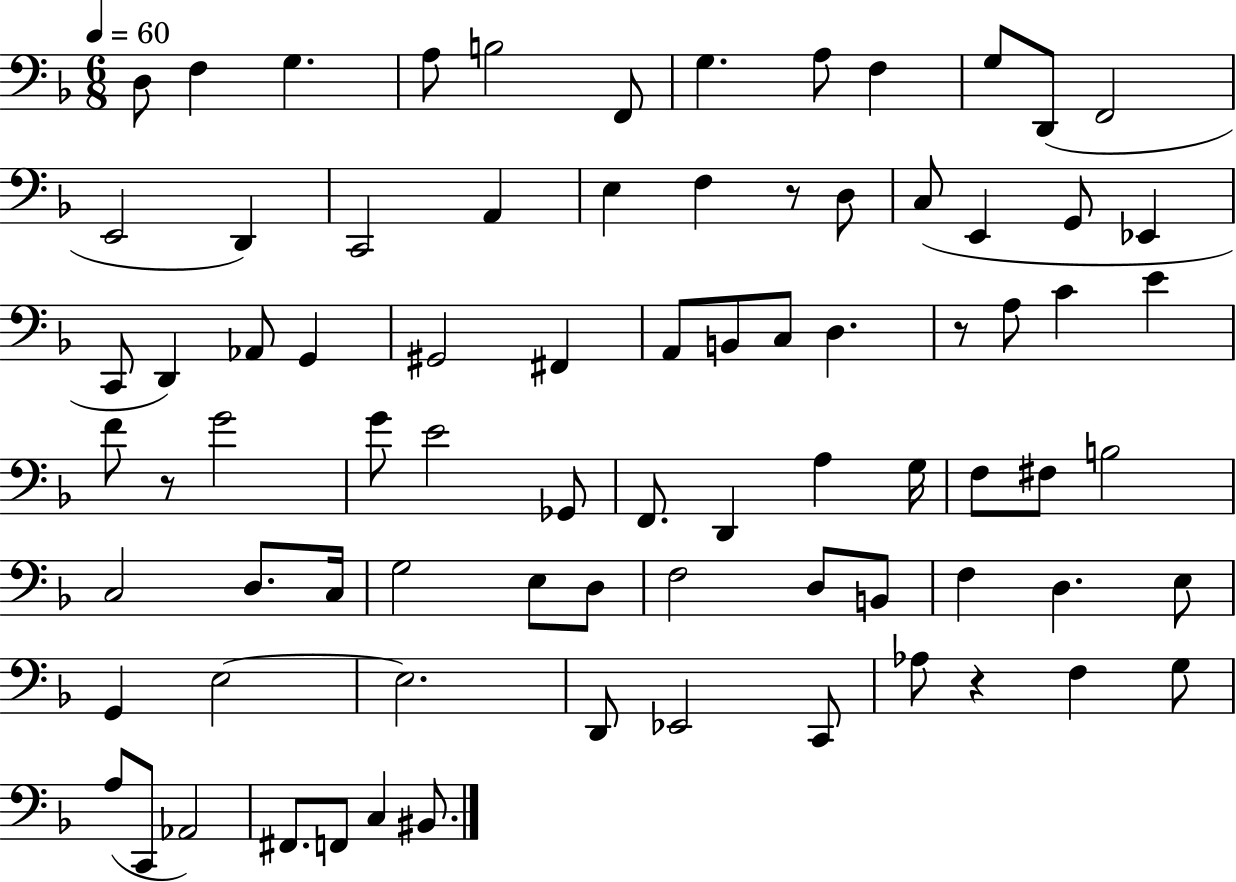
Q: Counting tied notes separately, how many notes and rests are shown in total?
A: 80